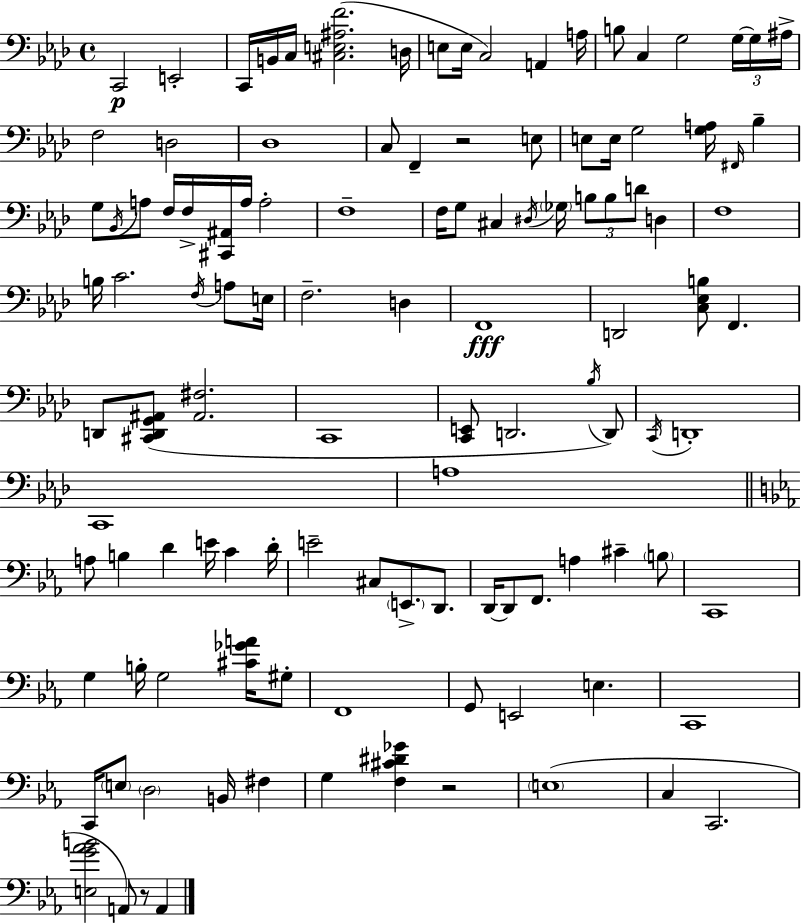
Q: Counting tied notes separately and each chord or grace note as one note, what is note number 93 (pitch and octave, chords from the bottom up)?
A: [C#4,Gb4,A4]